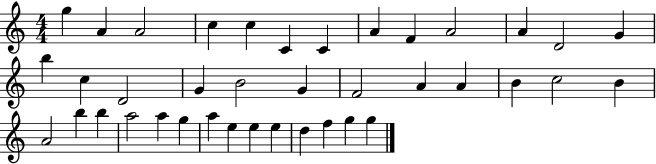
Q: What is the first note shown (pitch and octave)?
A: G5